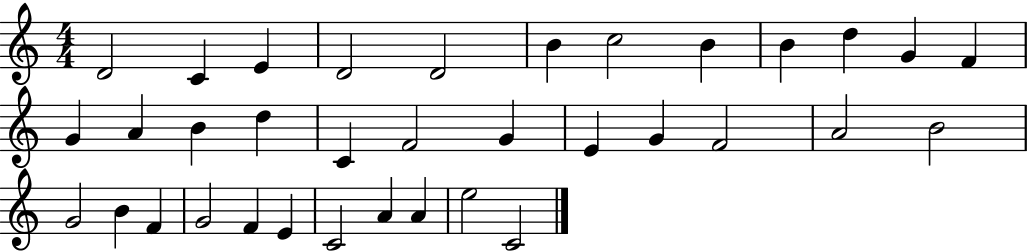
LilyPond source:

{
  \clef treble
  \numericTimeSignature
  \time 4/4
  \key c \major
  d'2 c'4 e'4 | d'2 d'2 | b'4 c''2 b'4 | b'4 d''4 g'4 f'4 | \break g'4 a'4 b'4 d''4 | c'4 f'2 g'4 | e'4 g'4 f'2 | a'2 b'2 | \break g'2 b'4 f'4 | g'2 f'4 e'4 | c'2 a'4 a'4 | e''2 c'2 | \break \bar "|."
}